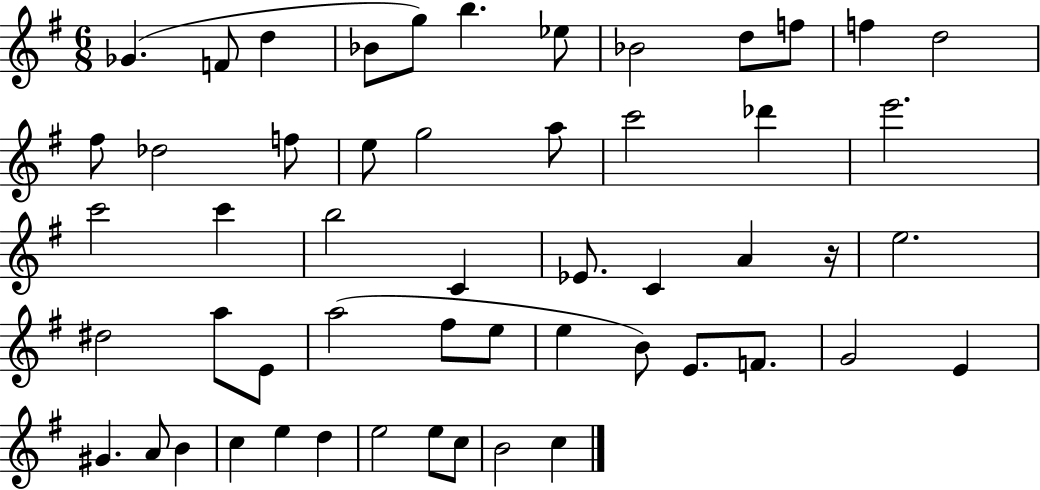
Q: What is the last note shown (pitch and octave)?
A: C5